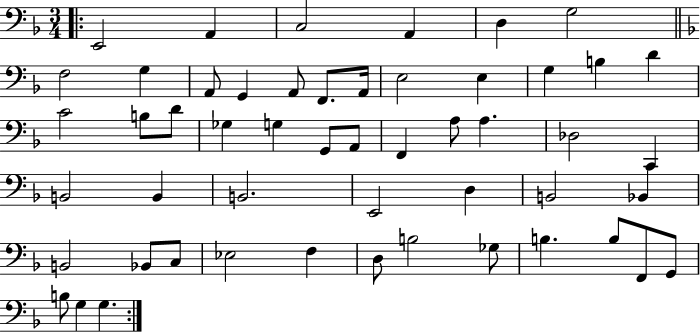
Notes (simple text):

E2/h A2/q C3/h A2/q D3/q G3/h F3/h G3/q A2/e G2/q A2/e F2/e. A2/s E3/h E3/q G3/q B3/q D4/q C4/h B3/e D4/e Gb3/q G3/q G2/e A2/e F2/q A3/e A3/q. Db3/h C2/q B2/h B2/q B2/h. E2/h D3/q B2/h Bb2/q B2/h Bb2/e C3/e Eb3/h F3/q D3/e B3/h Gb3/e B3/q. B3/e F2/e G2/e B3/e G3/q G3/q.